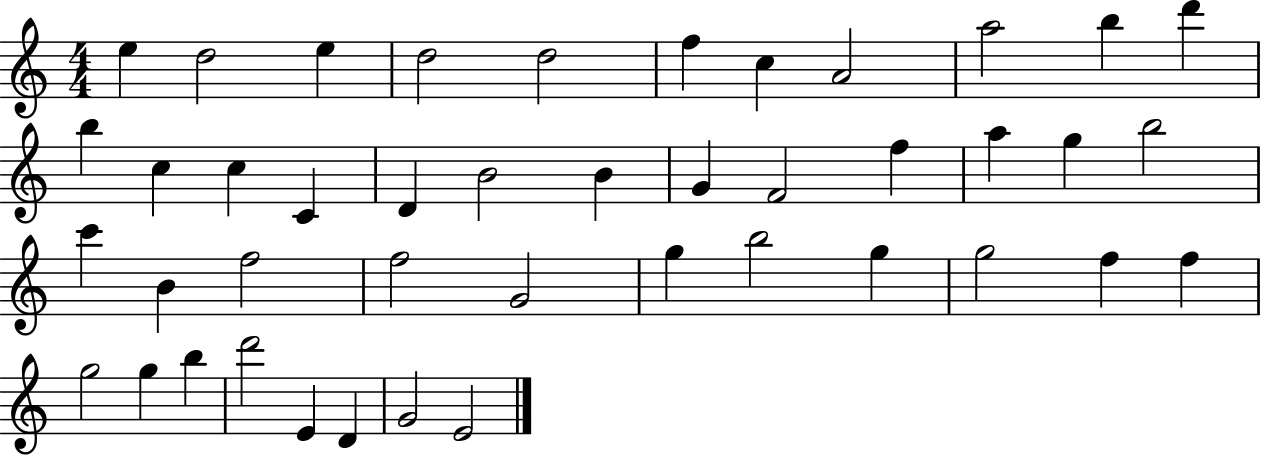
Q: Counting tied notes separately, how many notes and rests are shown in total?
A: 43